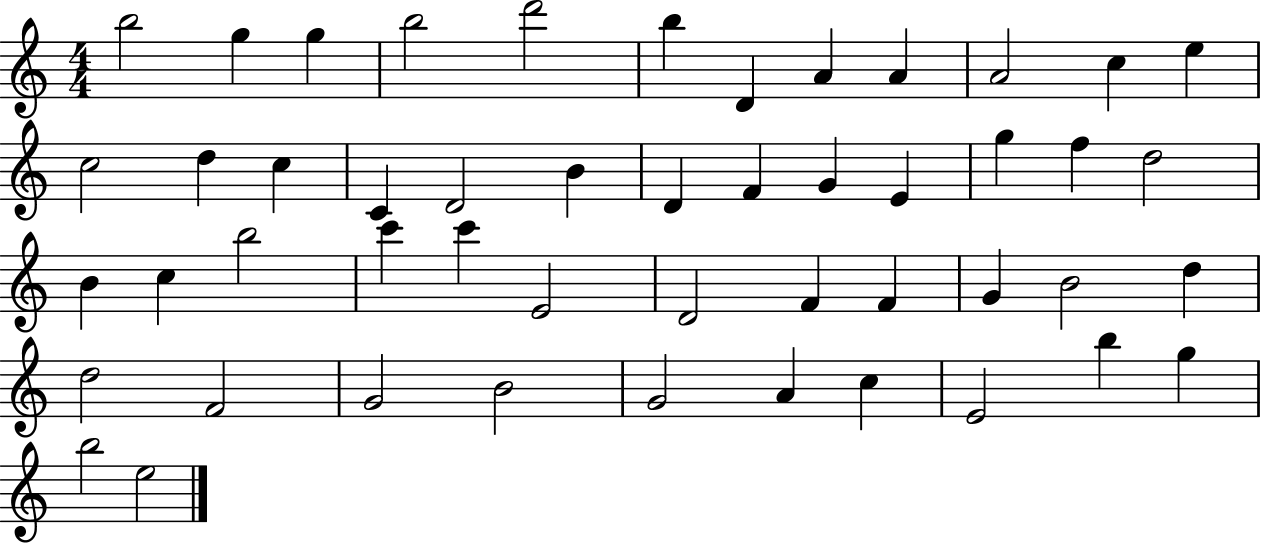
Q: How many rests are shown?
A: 0